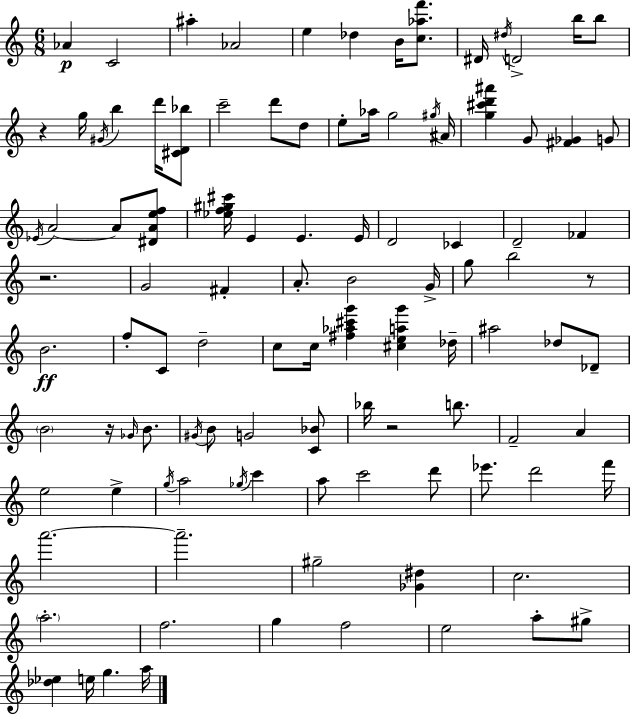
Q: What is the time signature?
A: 6/8